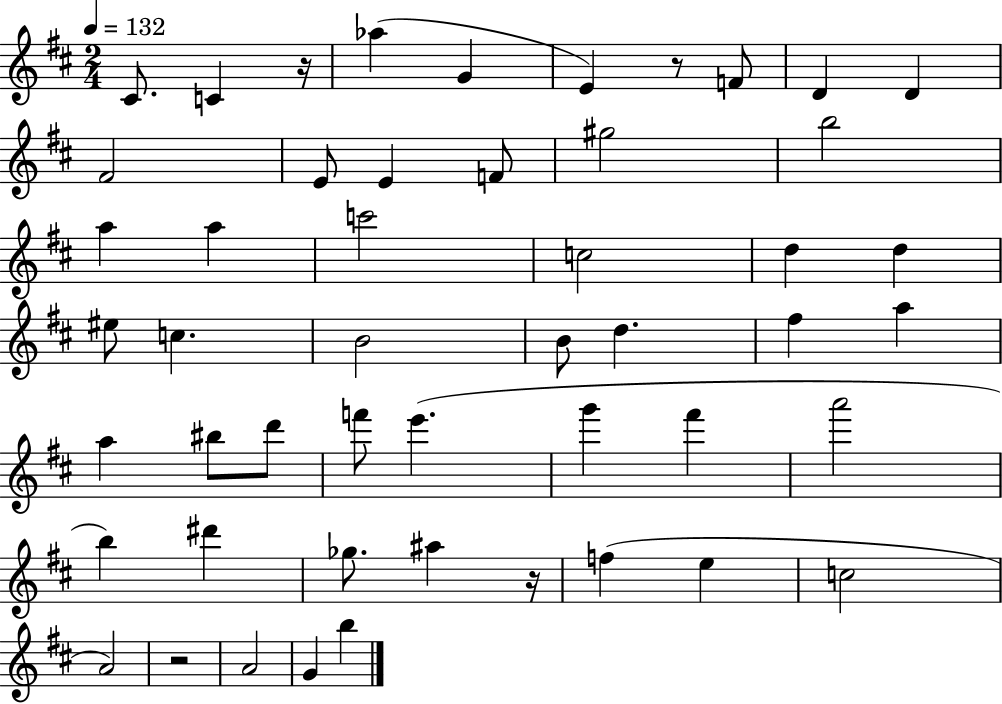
C#4/e. C4/q R/s Ab5/q G4/q E4/q R/e F4/e D4/q D4/q F#4/h E4/e E4/q F4/e G#5/h B5/h A5/q A5/q C6/h C5/h D5/q D5/q E#5/e C5/q. B4/h B4/e D5/q. F#5/q A5/q A5/q B#5/e D6/e F6/e E6/q. G6/q F#6/q A6/h B5/q D#6/q Gb5/e. A#5/q R/s F5/q E5/q C5/h A4/h R/h A4/h G4/q B5/q